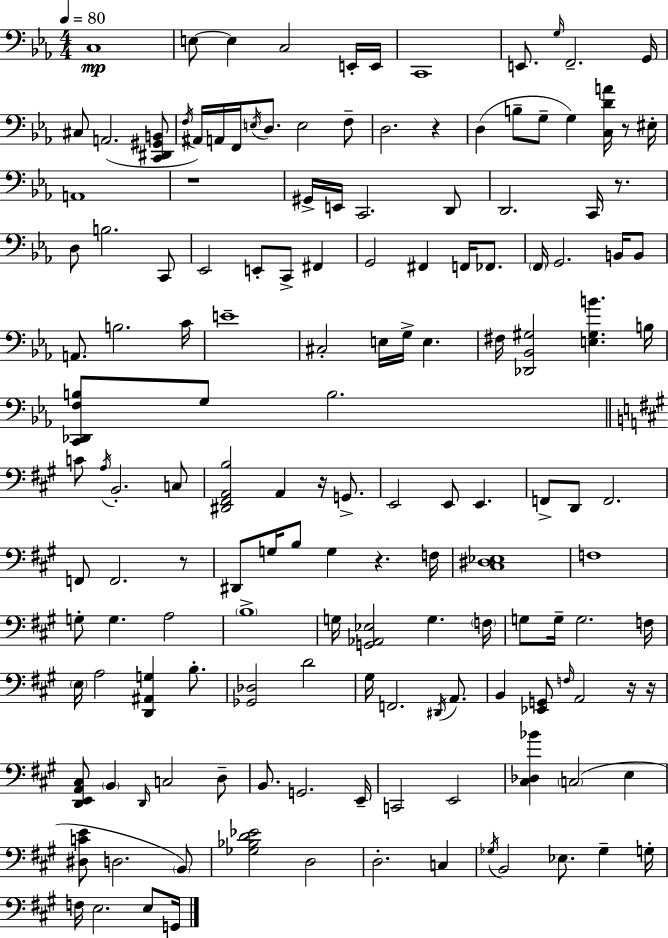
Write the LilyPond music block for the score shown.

{
  \clef bass
  \numericTimeSignature
  \time 4/4
  \key ees \major
  \tempo 4 = 80
  c1\mp | e8~ e4 c2 e,16-. e,16 | c,1 | e,8. \grace { g16 } f,2.-- g,16 | \break cis8 a,2.( <c, dis, gis, b,>8 | \acciaccatura { f16 } ais,16) a,16 f,16 \acciaccatura { e16 } d8. e2 f8-- | d2. r4 | d4( b8-- g8-- g4) <c d' a'>16 r8 eis16-. | \break a,1 | r1 | gis,16-> e,16 c,2. d,8 | d,2. c,16 r8. | \break d8 b2. c,8 | ees,2 e,8-. c,8-> fis,4 | g,2 fis,4 f,16 fes,8. | \parenthesize f,16 g,2. b,16 b,8 | \break a,8. b2. c'16 | e'1-- | cis2-. e16 g16-> e4. | fis16 <des, bes, gis>2 <e gis b'>4. b16 | \break <c, des, f b>8 g8 b2. | \bar "||" \break \key a \major c'8 \acciaccatura { a16 } b,2.-. c8 | <dis, fis, a, b>2 a,4 r16 g,8.-> | e,2 e,8 e,4. | f,8-> d,8 f,2. | \break f,8 f,2. r8 | dis,8 g16 b8 g4 r4. f16 | <cis dis ees>1 | f1 | \break g8-. g4. a2 | \parenthesize b1-> | g16 <g, aes, ees>2 g4. \parenthesize f16 | g8 g16-- g2. f16 | \break \parenthesize e16 a2 <d, ais, g>4 b8.-. | <ges, des>2 d'2 | gis16 f,2. \acciaccatura { dis,16 } a,8. | b,4 <ees, g,>8 \grace { f16 } a,2 r16 r16 | \break <d, e, a, cis>8 \parenthesize b,4 \grace { d,16 } c2 d8-- | b,8. g,2. e,16-- | c,2 e,2 | <cis des bes'>4 \parenthesize c2( e4 | \break <dis c' e'>8 d2. \parenthesize b,8) | <ges bes d' ees'>2 d2 | d2.-. c4 | \acciaccatura { ges16 } b,2 ees8. ges4-- g16-. | \break f16 e2. e8 g,16 | \bar "|."
}